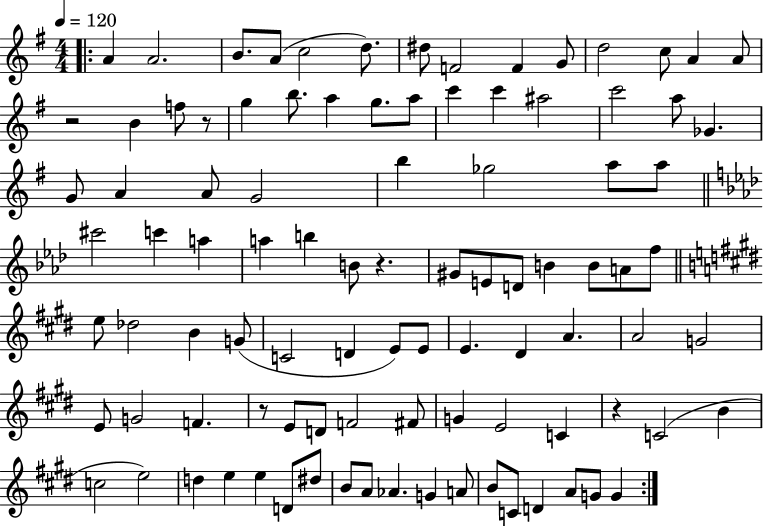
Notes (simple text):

A4/q A4/h. B4/e. A4/e C5/h D5/e. D#5/e F4/h F4/q G4/e D5/h C5/e A4/q A4/e R/h B4/q F5/e R/e G5/q B5/e. A5/q G5/e. A5/e C6/q C6/q A#5/h C6/h A5/e Gb4/q. G4/e A4/q A4/e G4/h B5/q Gb5/h A5/e A5/e C#6/h C6/q A5/q A5/q B5/q B4/e R/q. G#4/e E4/e D4/e B4/q B4/e A4/e F5/e E5/e Db5/h B4/q G4/e C4/h D4/q E4/e E4/e E4/q. D#4/q A4/q. A4/h G4/h E4/e G4/h F4/q. R/e E4/e D4/e F4/h F#4/e G4/q E4/h C4/q R/q C4/h B4/q C5/h E5/h D5/q E5/q E5/q D4/e D#5/e B4/e A4/e Ab4/q. G4/q A4/e B4/e C4/e D4/q A4/e G4/e G4/q